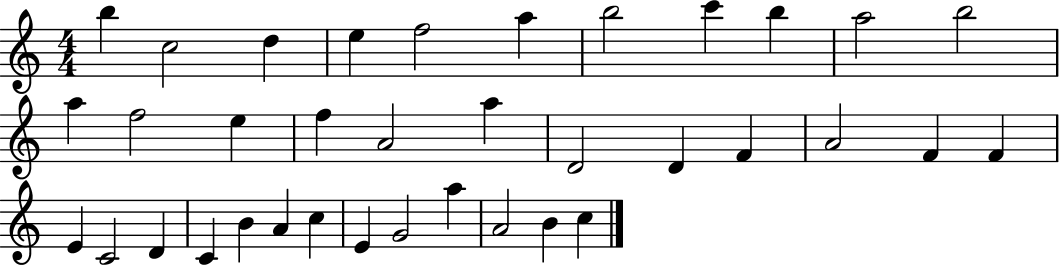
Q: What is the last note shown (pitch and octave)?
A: C5